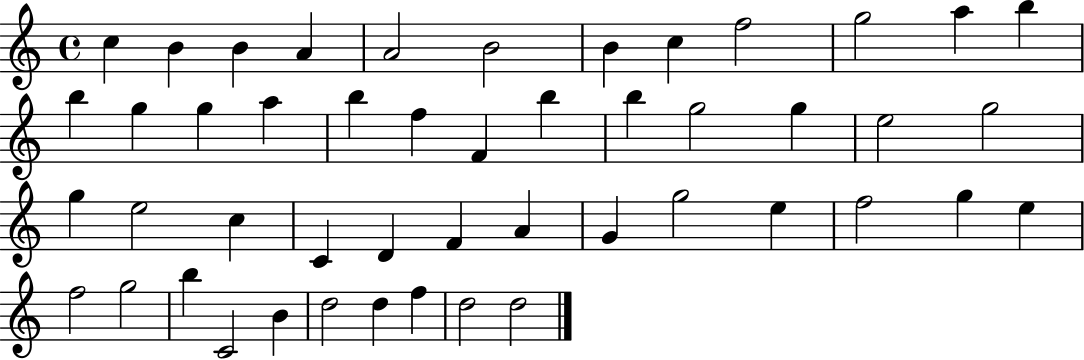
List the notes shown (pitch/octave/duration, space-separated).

C5/q B4/q B4/q A4/q A4/h B4/h B4/q C5/q F5/h G5/h A5/q B5/q B5/q G5/q G5/q A5/q B5/q F5/q F4/q B5/q B5/q G5/h G5/q E5/h G5/h G5/q E5/h C5/q C4/q D4/q F4/q A4/q G4/q G5/h E5/q F5/h G5/q E5/q F5/h G5/h B5/q C4/h B4/q D5/h D5/q F5/q D5/h D5/h